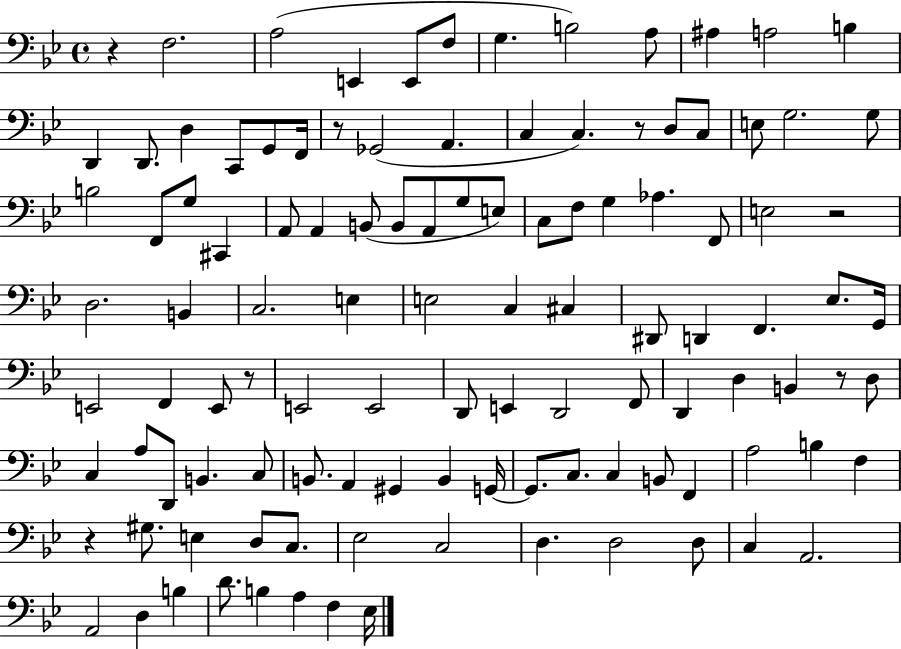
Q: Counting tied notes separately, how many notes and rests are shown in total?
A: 112